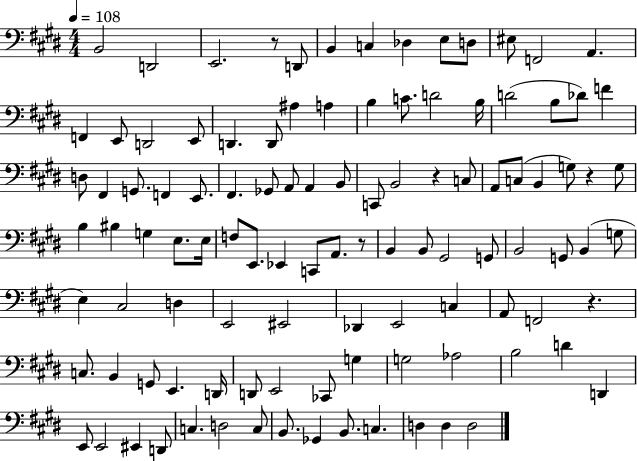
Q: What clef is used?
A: bass